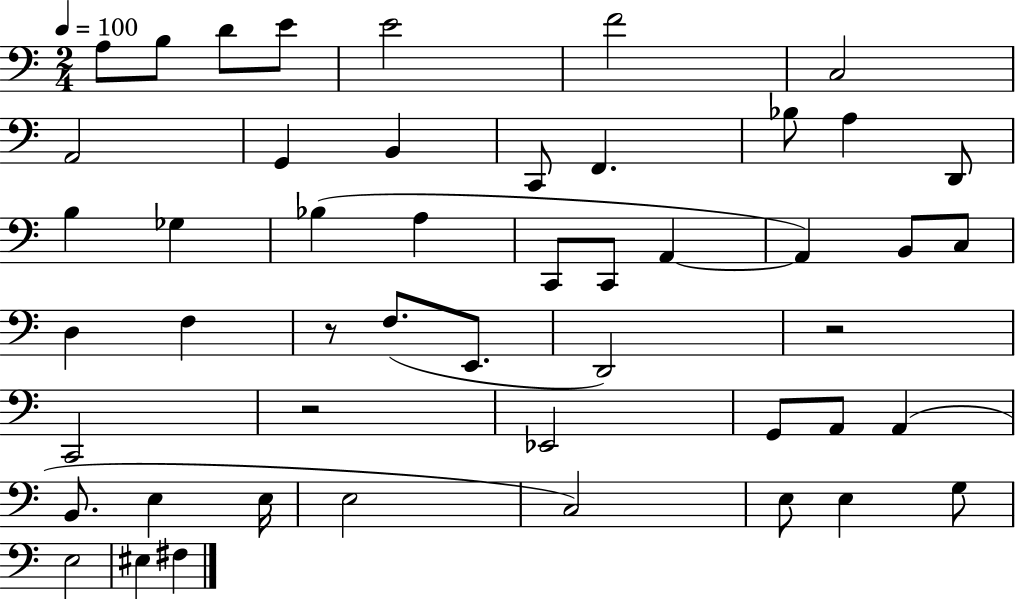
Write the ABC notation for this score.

X:1
T:
M:2/4
L:1/8
Q:1/4=100
K:C clef=bass
A, B, D E | E4 | F4 | C,4 |
A,,4 | G,,2 B,,2 | C,, F,,3 | _B, A,2 D,, |
B,2 _G,2 | (_B,2 A,2 | C,, C,, A,,2- | A,,2) B,, C, |
D,2 F,2 | z (F,3/2 E,,3/2 | D,,4) | z4 |
C,,4 | z4 | _E,,4 | G,, A,, (A,,2 |
B,,3/2 E,2 E,/2 | E,4 | C,4) | E, E,2 G, |
E,4 | ^E,2 ^F,2 |]